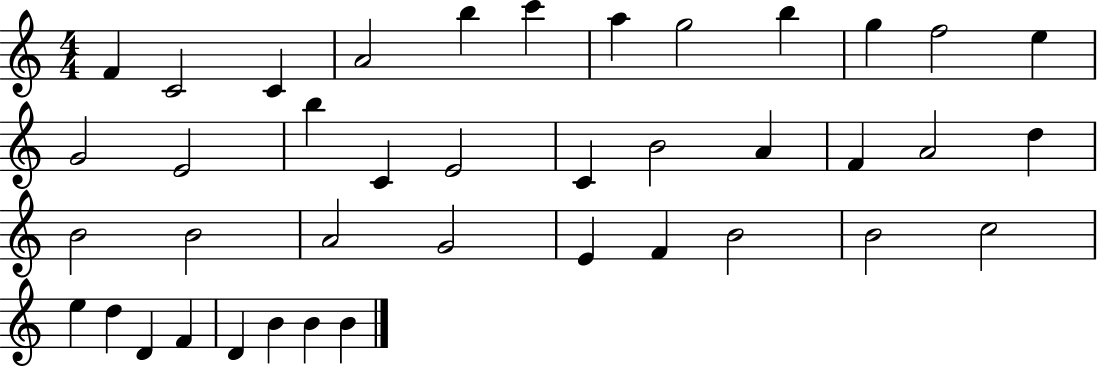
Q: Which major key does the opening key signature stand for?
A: C major